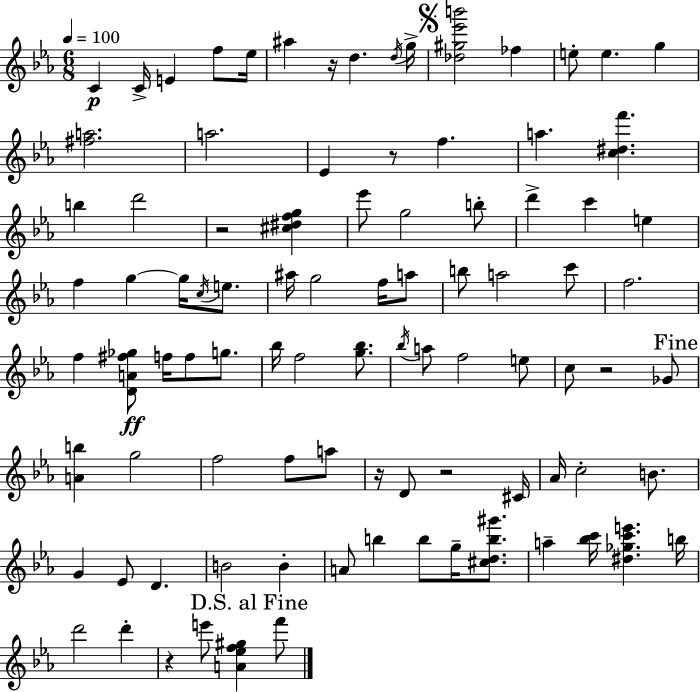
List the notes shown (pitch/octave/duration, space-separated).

C4/q C4/s E4/q F5/e Eb5/s A#5/q R/s D5/q. {D5/s} G5/s [Db5,G#5,Eb6,B6]/h Fb5/q E5/e E5/q. G5/q [F#5,A5]/h. A5/h. Eb4/q R/e F5/q. A5/q. [C5,D#5,F6]/q. B5/q D6/h R/h [C#5,D#5,F5,G5]/q Eb6/e G5/h B5/e D6/q C6/q E5/q F5/q G5/q G5/s {C5/s} E5/e. A#5/s G5/h F5/s A5/e B5/e A5/h C6/e F5/h. F5/q [D4,A4,F#5,Gb5]/e F5/s F5/e G5/e. Bb5/s F5/h [G5,Bb5]/e. {Bb5/s} A5/e F5/h E5/e C5/e R/h Gb4/e [A4,B5]/q G5/h F5/h F5/e A5/e R/s D4/e R/h C#4/s Ab4/s C5/h B4/e. G4/q Eb4/e D4/q. B4/h B4/q A4/e B5/q B5/e G5/s [C#5,D5,B5,G#6]/e. A5/q [Bb5,C6]/s [D#5,Gb5,C6,E6]/q. B5/s D6/h D6/q R/q E6/e [A4,Eb5,F5,G#5]/q F6/e